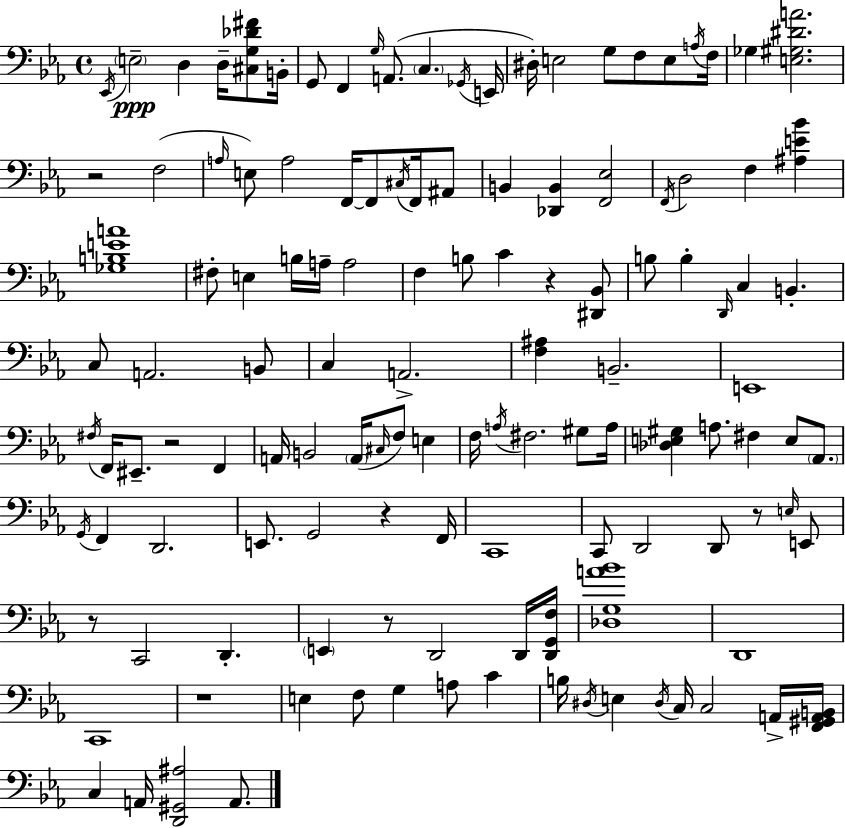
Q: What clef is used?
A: bass